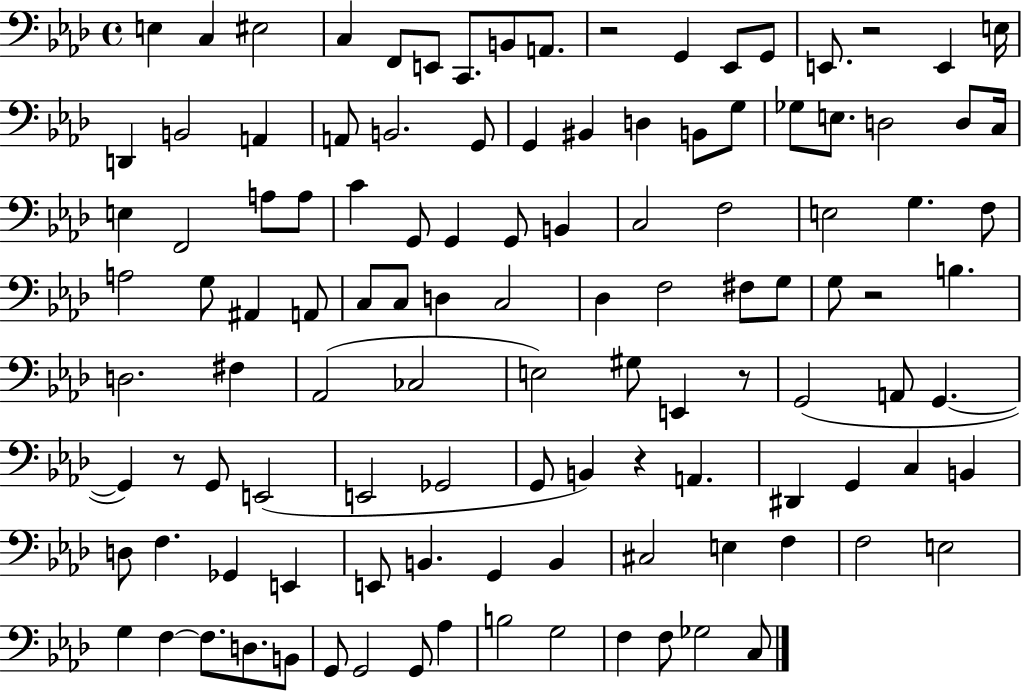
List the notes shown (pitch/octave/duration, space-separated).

E3/q C3/q E#3/h C3/q F2/e E2/e C2/e. B2/e A2/e. R/h G2/q Eb2/e G2/e E2/e. R/h E2/q E3/s D2/q B2/h A2/q A2/e B2/h. G2/e G2/q B#2/q D3/q B2/e G3/e Gb3/e E3/e. D3/h D3/e C3/s E3/q F2/h A3/e A3/e C4/q G2/e G2/q G2/e B2/q C3/h F3/h E3/h G3/q. F3/e A3/h G3/e A#2/q A2/e C3/e C3/e D3/q C3/h Db3/q F3/h F#3/e G3/e G3/e R/h B3/q. D3/h. F#3/q Ab2/h Cb3/h E3/h G#3/e E2/q R/e G2/h A2/e G2/q. G2/q R/e G2/e E2/h E2/h Gb2/h G2/e B2/q R/q A2/q. D#2/q G2/q C3/q B2/q D3/e F3/q. Gb2/q E2/q E2/e B2/q. G2/q B2/q C#3/h E3/q F3/q F3/h E3/h G3/q F3/q F3/e. D3/e. B2/e G2/e G2/h G2/e Ab3/q B3/h G3/h F3/q F3/e Gb3/h C3/e